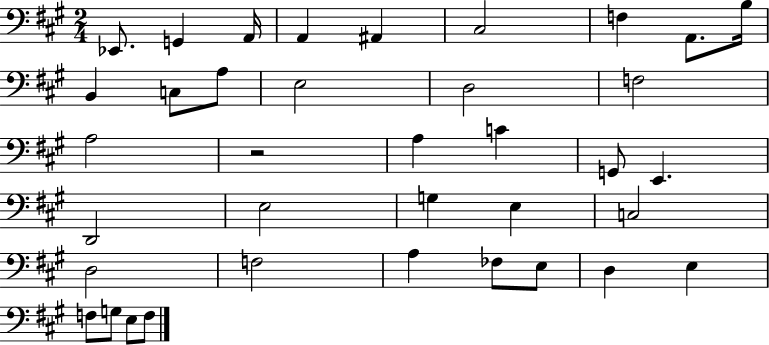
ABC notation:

X:1
T:
M:2/4
L:1/8
K:A clef=bass
_E,,3/2 =G,,2 A,,/2 | A,,2 ^A,,2 | C,4 | =F,2 A,,3/2 B,/2 |
B,,2 =C, A, | E,4 | D,4 | =F,4 |
A,4 | z4 | A,2 =C2 | =G,, E,,3 |
D,,4 | E,4 | =G,2 E,2 | =C,4 |
D,4 | =F,4 | A,2 _F, E, | D,2 E,2 |
=F, =G, E, =F, |]